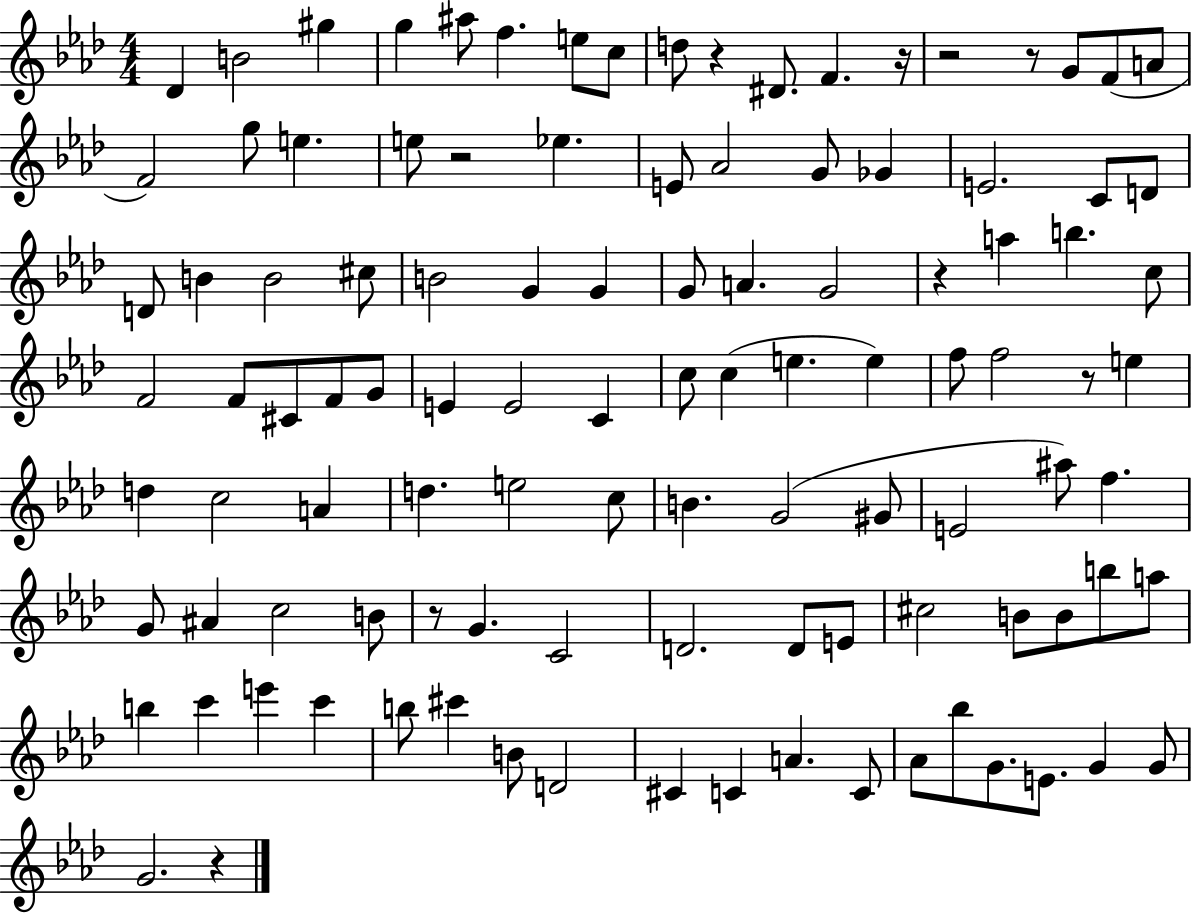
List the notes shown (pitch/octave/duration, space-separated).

Db4/q B4/h G#5/q G5/q A#5/e F5/q. E5/e C5/e D5/e R/q D#4/e. F4/q. R/s R/h R/e G4/e F4/e A4/e F4/h G5/e E5/q. E5/e R/h Eb5/q. E4/e Ab4/h G4/e Gb4/q E4/h. C4/e D4/e D4/e B4/q B4/h C#5/e B4/h G4/q G4/q G4/e A4/q. G4/h R/q A5/q B5/q. C5/e F4/h F4/e C#4/e F4/e G4/e E4/q E4/h C4/q C5/e C5/q E5/q. E5/q F5/e F5/h R/e E5/q D5/q C5/h A4/q D5/q. E5/h C5/e B4/q. G4/h G#4/e E4/h A#5/e F5/q. G4/e A#4/q C5/h B4/e R/e G4/q. C4/h D4/h. D4/e E4/e C#5/h B4/e B4/e B5/e A5/e B5/q C6/q E6/q C6/q B5/e C#6/q B4/e D4/h C#4/q C4/q A4/q. C4/e Ab4/e Bb5/e G4/e. E4/e. G4/q G4/e G4/h. R/q